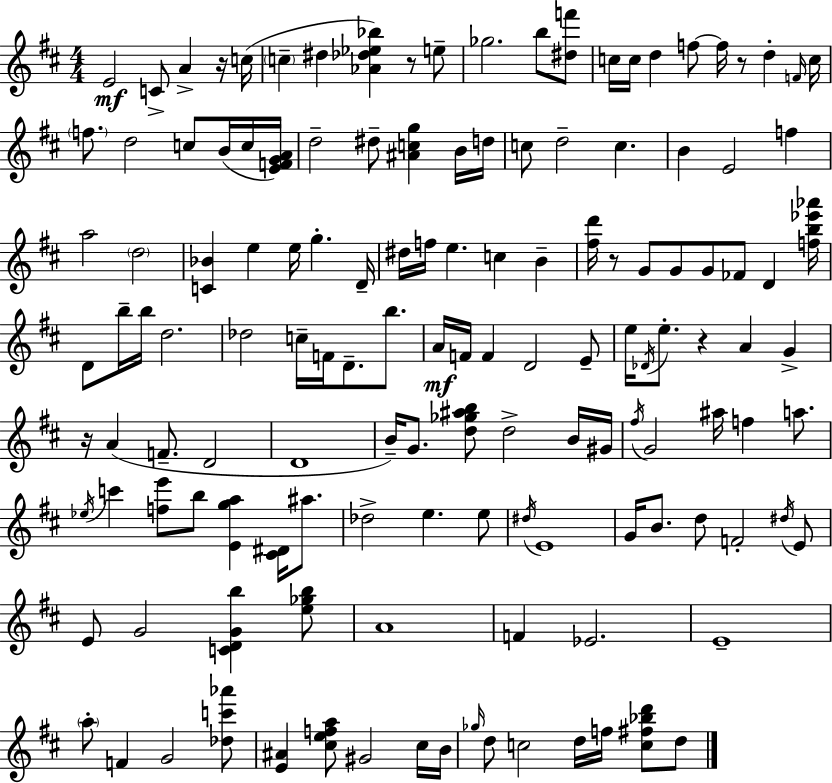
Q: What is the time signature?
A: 4/4